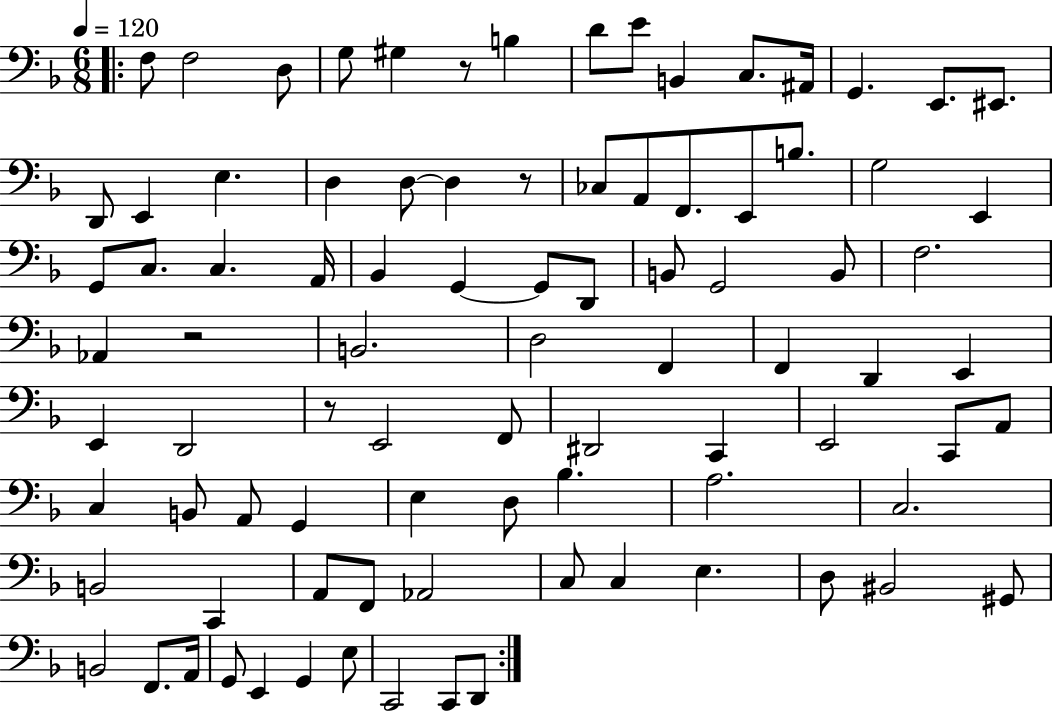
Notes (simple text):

F3/e F3/h D3/e G3/e G#3/q R/e B3/q D4/e E4/e B2/q C3/e. A#2/s G2/q. E2/e. E#2/e. D2/e E2/q E3/q. D3/q D3/e D3/q R/e Cb3/e A2/e F2/e. E2/e B3/e. G3/h E2/q G2/e C3/e. C3/q. A2/s Bb2/q G2/q G2/e D2/e B2/e G2/h B2/e F3/h. Ab2/q R/h B2/h. D3/h F2/q F2/q D2/q E2/q E2/q D2/h R/e E2/h F2/e D#2/h C2/q E2/h C2/e A2/e C3/q B2/e A2/e G2/q E3/q D3/e Bb3/q. A3/h. C3/h. B2/h C2/q A2/e F2/e Ab2/h C3/e C3/q E3/q. D3/e B#2/h G#2/e B2/h F2/e. A2/s G2/e E2/q G2/q E3/e C2/h C2/e D2/e